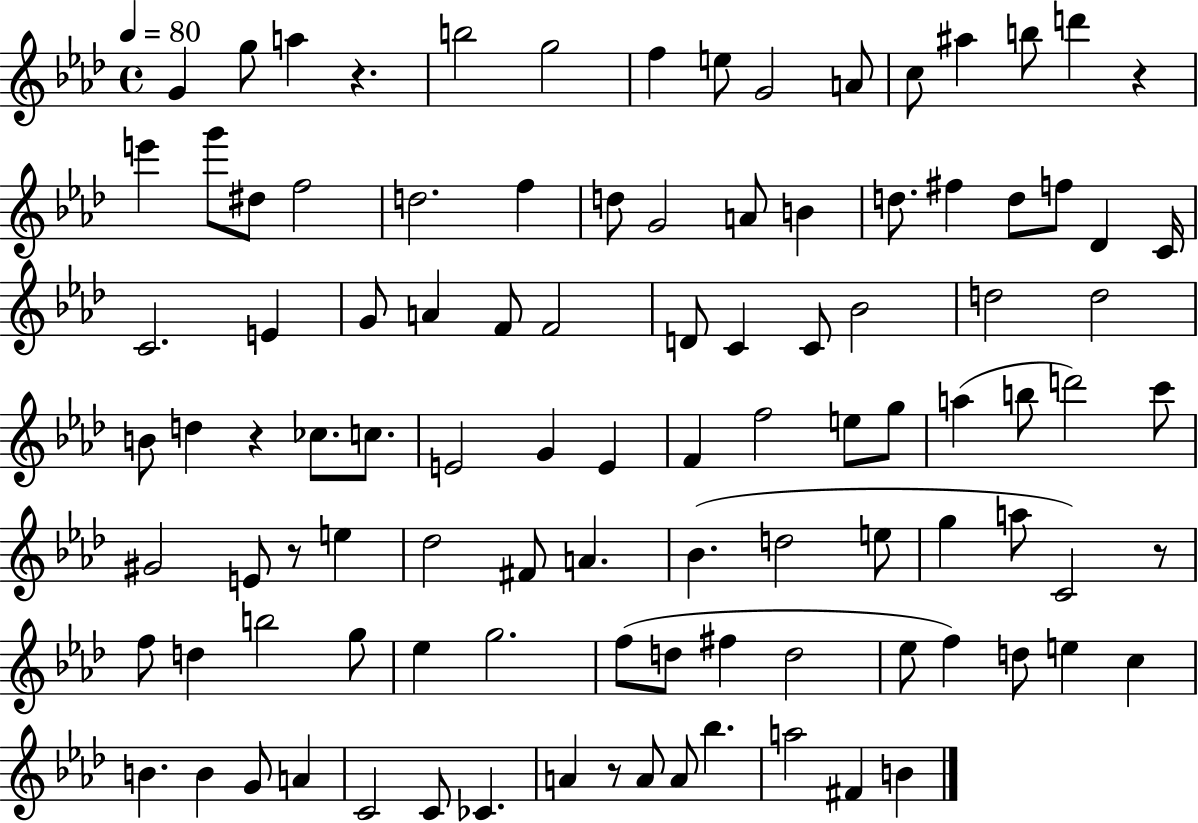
G4/q G5/e A5/q R/q. B5/h G5/h F5/q E5/e G4/h A4/e C5/e A#5/q B5/e D6/q R/q E6/q G6/e D#5/e F5/h D5/h. F5/q D5/e G4/h A4/e B4/q D5/e. F#5/q D5/e F5/e Db4/q C4/s C4/h. E4/q G4/e A4/q F4/e F4/h D4/e C4/q C4/e Bb4/h D5/h D5/h B4/e D5/q R/q Cb5/e. C5/e. E4/h G4/q E4/q F4/q F5/h E5/e G5/e A5/q B5/e D6/h C6/e G#4/h E4/e R/e E5/q Db5/h F#4/e A4/q. Bb4/q. D5/h E5/e G5/q A5/e C4/h R/e F5/e D5/q B5/h G5/e Eb5/q G5/h. F5/e D5/e F#5/q D5/h Eb5/e F5/q D5/e E5/q C5/q B4/q. B4/q G4/e A4/q C4/h C4/e Cb4/q. A4/q R/e A4/e A4/e Bb5/q. A5/h F#4/q B4/q